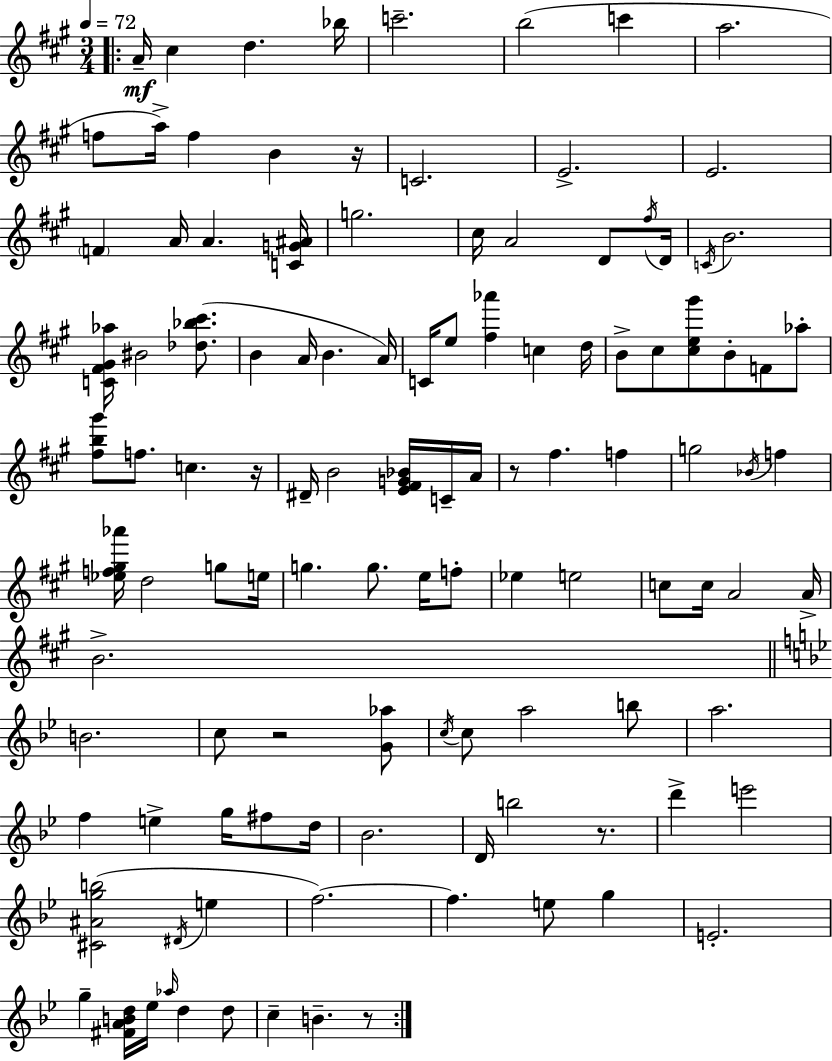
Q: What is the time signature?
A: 3/4